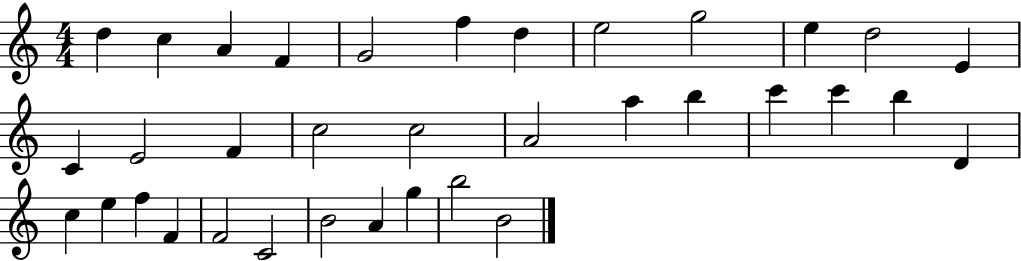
X:1
T:
M:4/4
L:1/8
K:C
d2 c2 A2 F2 | G4 f2 d2 | e4 g4 | e2 d4 E2 |
C2 E4 F2 | c4 c4 | A4 a2 b2 | c'2 c'2 b2 D2 |
c2 e2 f2 F2 | F4 C4 | B4 A2 g2 | b4 B4 |]